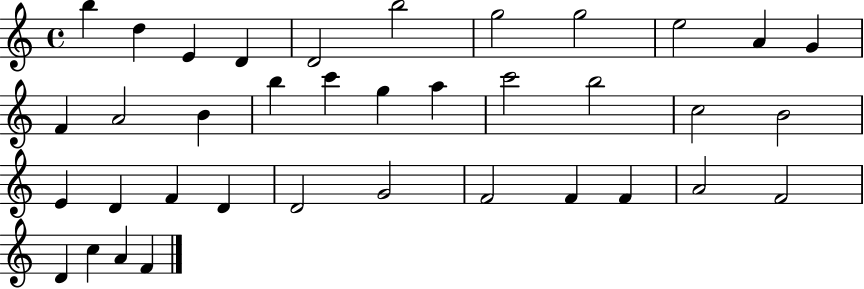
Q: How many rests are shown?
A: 0